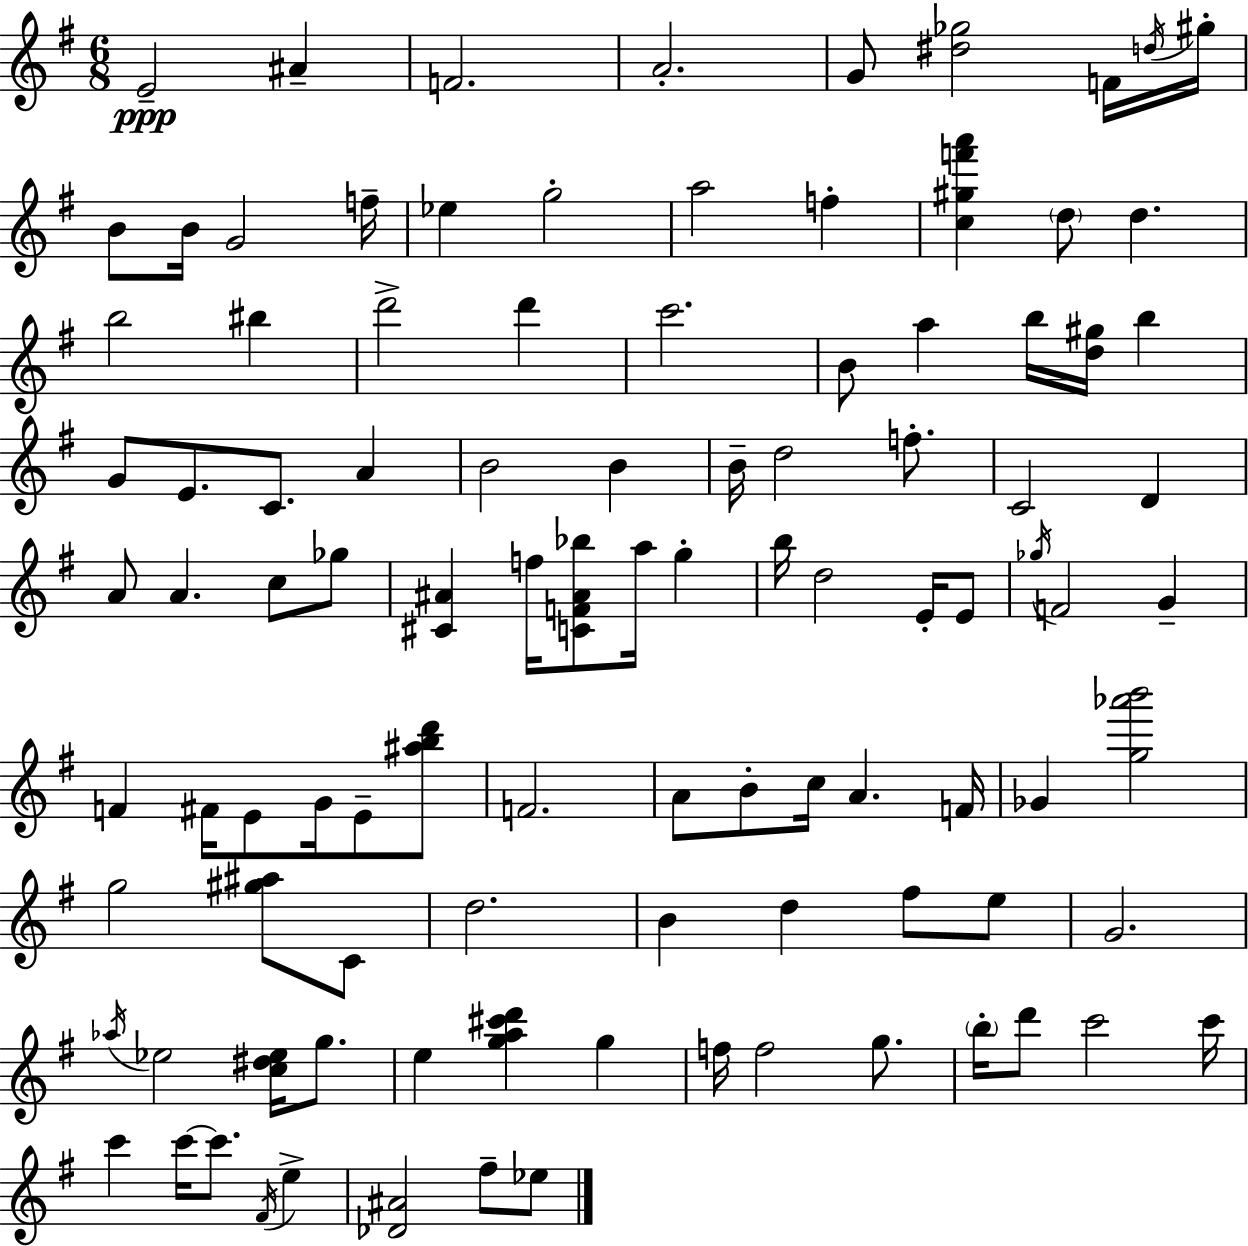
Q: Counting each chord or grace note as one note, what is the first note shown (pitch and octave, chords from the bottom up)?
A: E4